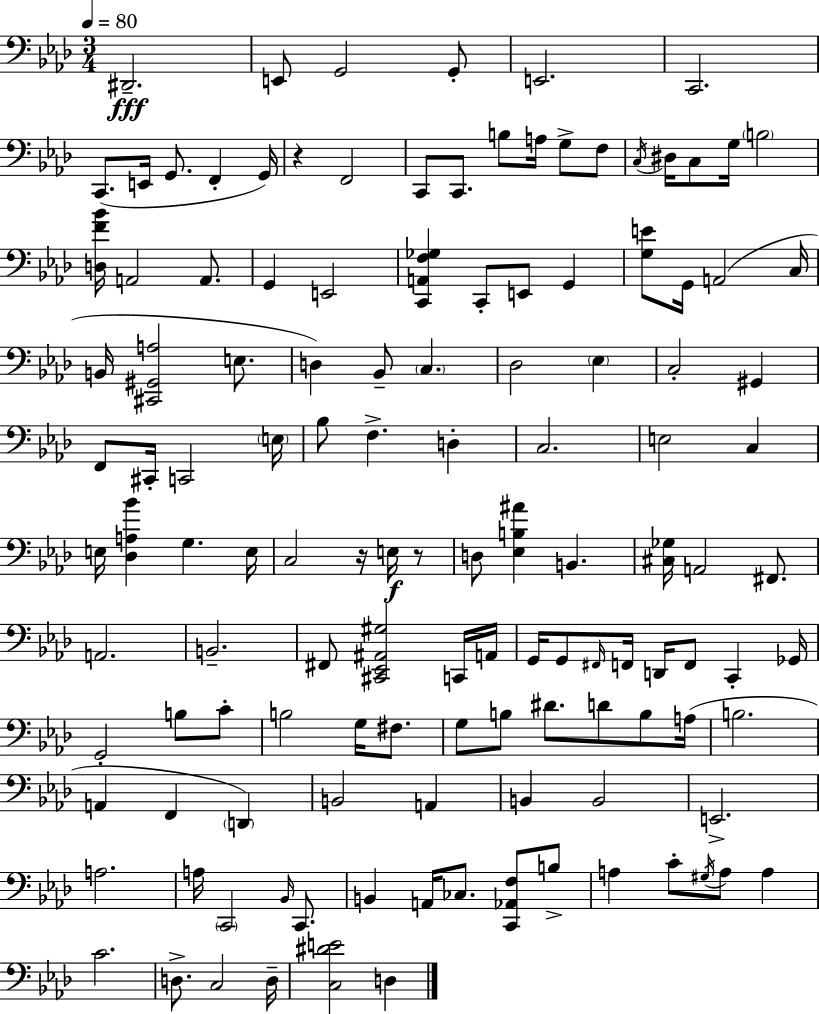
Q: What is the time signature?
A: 3/4